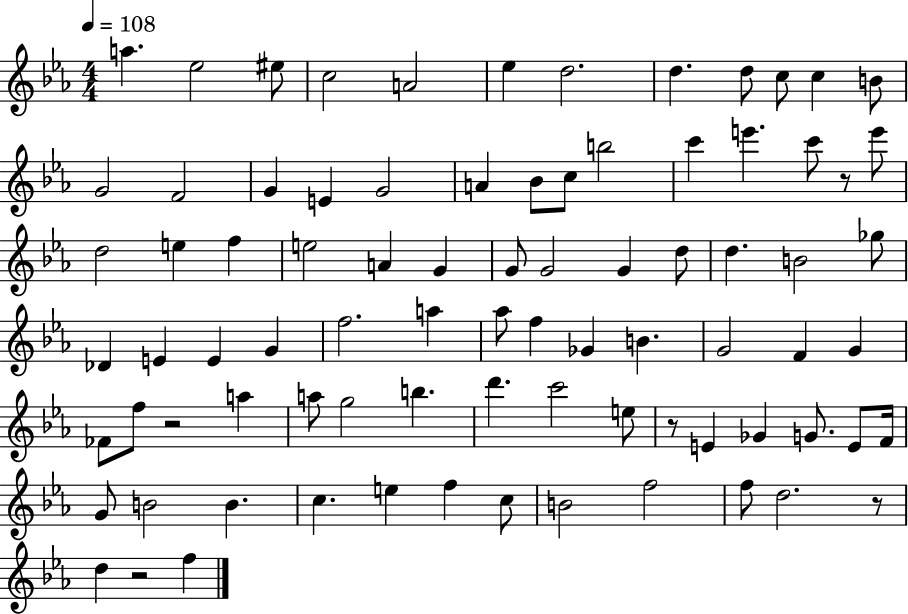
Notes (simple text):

A5/q. Eb5/h E#5/e C5/h A4/h Eb5/q D5/h. D5/q. D5/e C5/e C5/q B4/e G4/h F4/h G4/q E4/q G4/h A4/q Bb4/e C5/e B5/h C6/q E6/q. C6/e R/e E6/e D5/h E5/q F5/q E5/h A4/q G4/q G4/e G4/h G4/q D5/e D5/q. B4/h Gb5/e Db4/q E4/q E4/q G4/q F5/h. A5/q Ab5/e F5/q Gb4/q B4/q. G4/h F4/q G4/q Fb4/e F5/e R/h A5/q A5/e G5/h B5/q. D6/q. C6/h E5/e R/e E4/q Gb4/q G4/e. E4/e F4/s G4/e B4/h B4/q. C5/q. E5/q F5/q C5/e B4/h F5/h F5/e D5/h. R/e D5/q R/h F5/q